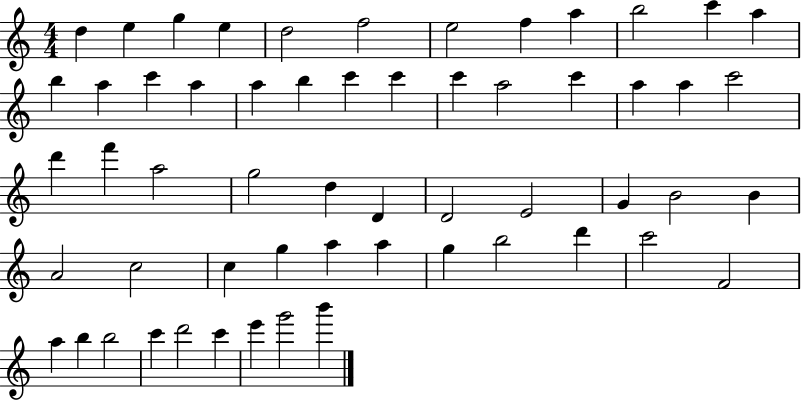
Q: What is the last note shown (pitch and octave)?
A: B6